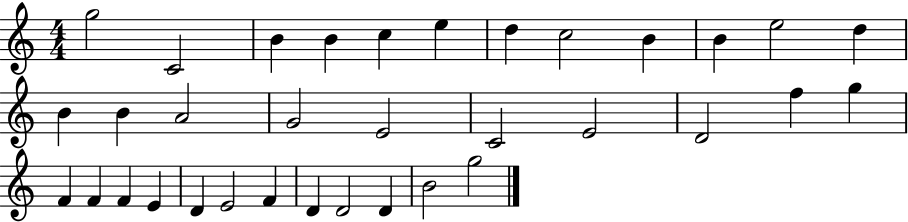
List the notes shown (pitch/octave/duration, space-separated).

G5/h C4/h B4/q B4/q C5/q E5/q D5/q C5/h B4/q B4/q E5/h D5/q B4/q B4/q A4/h G4/h E4/h C4/h E4/h D4/h F5/q G5/q F4/q F4/q F4/q E4/q D4/q E4/h F4/q D4/q D4/h D4/q B4/h G5/h